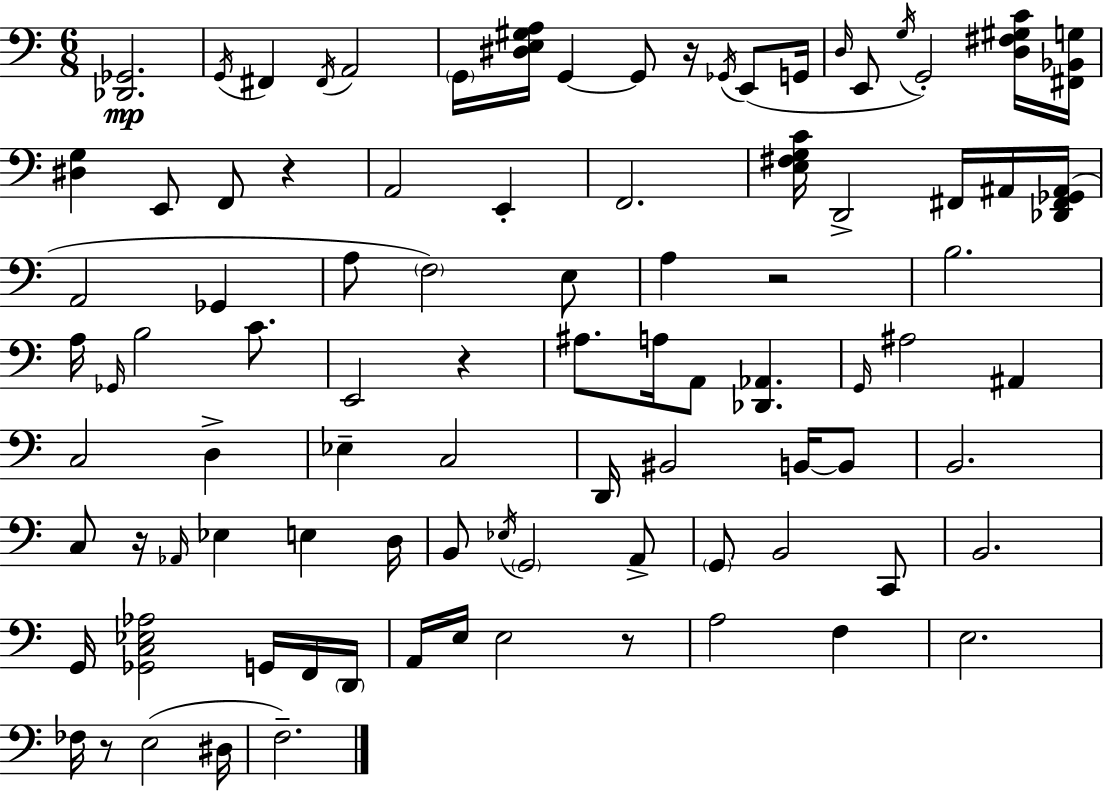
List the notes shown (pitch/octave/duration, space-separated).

[Db2,Gb2]/h. {G2/s} F#2/q {F#2/s} A2/h G2/s [D#3,E3,G#3,A3]/s G2/q G2/e R/s {Gb2/s} E2/e G2/s {D3/s} E2/e {G3/s} G2/h [D3,F#3,G#3,C4]/s [F#2,Bb2,G3]/s [D#3,G3]/q E2/e F2/e R/q A2/h E2/q F2/h. [E3,F#3,G3,C4]/s D2/h F#2/s A#2/s [Db2,F#2,Gb2,A#2]/s A2/h Gb2/q A3/e F3/h E3/e A3/q R/h B3/h. A3/s {Gb2/s} B3/h C4/e. E2/h R/q A#3/e. A3/s A2/e [Db2,Ab2]/q. {G2/s} A#3/h A#2/q C3/h D3/q Eb3/q C3/h D2/s B#2/h B2/s B2/e B2/h. C3/e R/s {Ab2/s} Eb3/q E3/q D3/s B2/e {Eb3/s} G2/h A2/e G2/e B2/h C2/e B2/h. G2/s [Gb2,C3,Eb3,Ab3]/h G2/s F2/s D2/s A2/s E3/s E3/h R/e A3/h F3/q E3/h. Fb3/s R/e E3/h D#3/s F3/h.